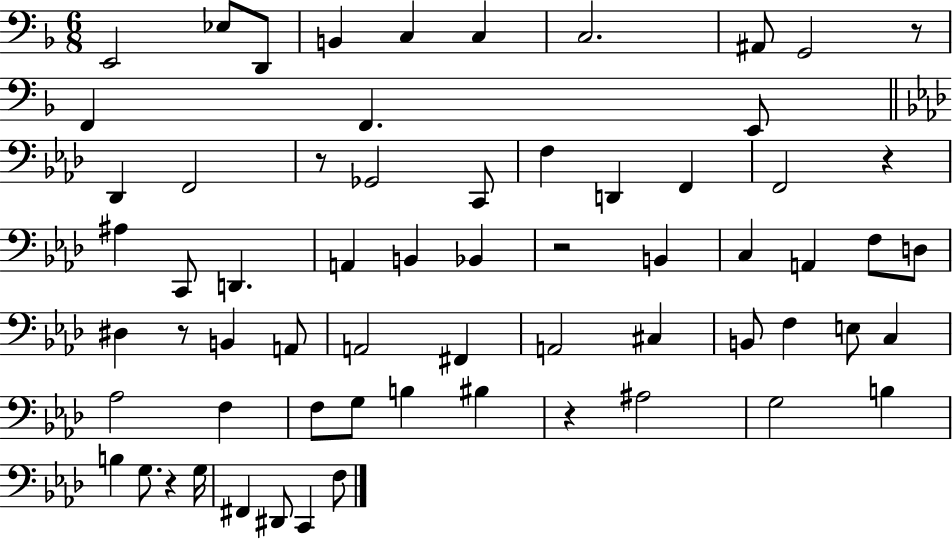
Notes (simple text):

E2/h Eb3/e D2/e B2/q C3/q C3/q C3/h. A#2/e G2/h R/e F2/q F2/q. E2/e Db2/q F2/h R/e Gb2/h C2/e F3/q D2/q F2/q F2/h R/q A#3/q C2/e D2/q. A2/q B2/q Bb2/q R/h B2/q C3/q A2/q F3/e D3/e D#3/q R/e B2/q A2/e A2/h F#2/q A2/h C#3/q B2/e F3/q E3/e C3/q Ab3/h F3/q F3/e G3/e B3/q B#3/q R/q A#3/h G3/h B3/q B3/q G3/e. R/q G3/s F#2/q D#2/e C2/q F3/e